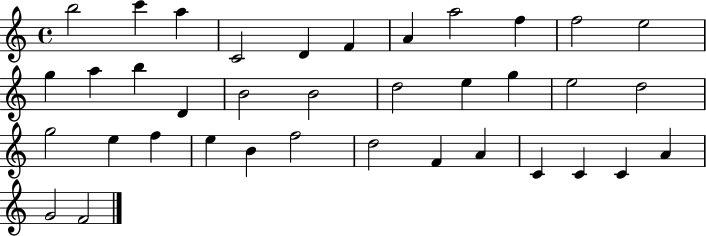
X:1
T:
M:C
L:1/8
K:C
b4 c'2 a2 | C4 D2 F2 | A2 a4 f2 | f4 e4 |
g2 a2 b2 D2 | B4 B4 | d4 e2 g2 | e4 d4 |
g4 e2 f2 | e2 B2 f4 | d4 F2 A2 | C2 C2 C2 A2 |
G4 F4 |]